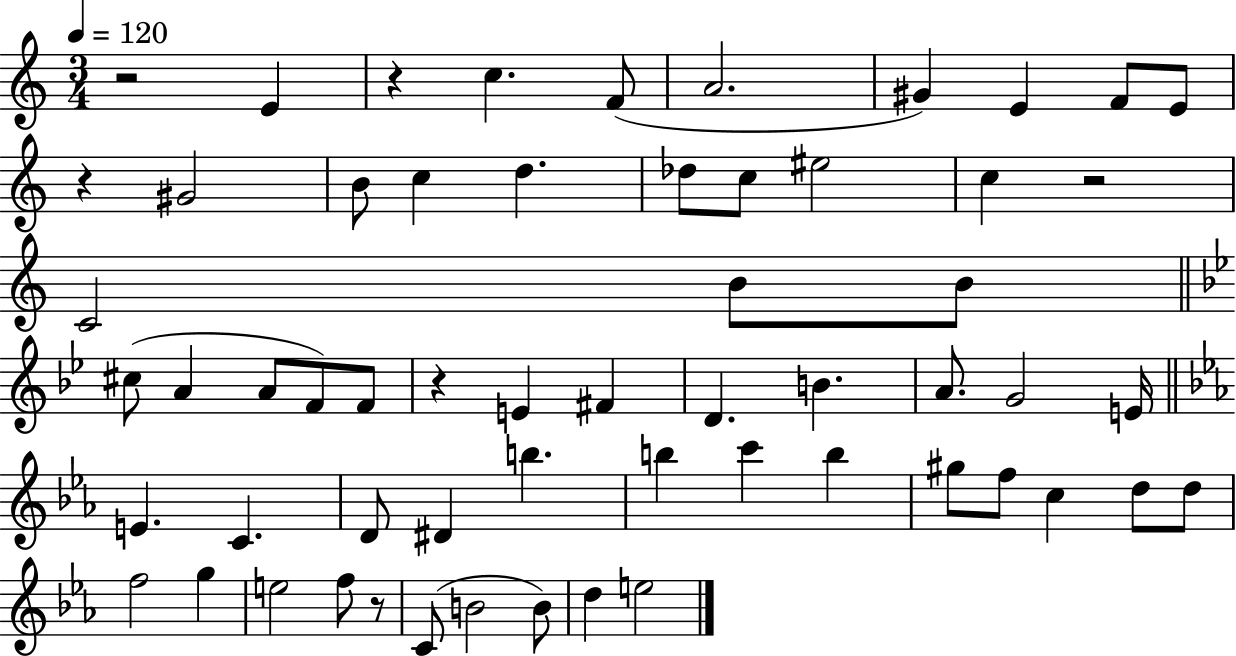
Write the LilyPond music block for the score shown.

{
  \clef treble
  \numericTimeSignature
  \time 3/4
  \key c \major
  \tempo 4 = 120
  r2 e'4 | r4 c''4. f'8( | a'2. | gis'4) e'4 f'8 e'8 | \break r4 gis'2 | b'8 c''4 d''4. | des''8 c''8 eis''2 | c''4 r2 | \break c'2 b'8 b'8 | \bar "||" \break \key g \minor cis''8( a'4 a'8 f'8) f'8 | r4 e'4 fis'4 | d'4. b'4. | a'8. g'2 e'16 | \break \bar "||" \break \key c \minor e'4. c'4. | d'8 dis'4 b''4. | b''4 c'''4 b''4 | gis''8 f''8 c''4 d''8 d''8 | \break f''2 g''4 | e''2 f''8 r8 | c'8( b'2 b'8) | d''4 e''2 | \break \bar "|."
}